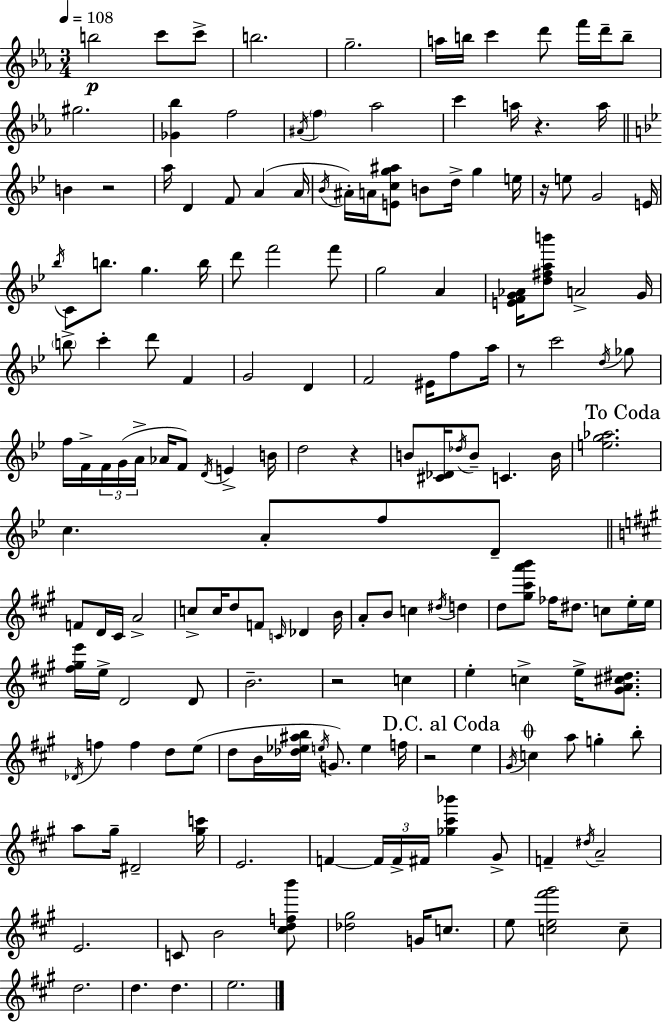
X:1
T:
M:3/4
L:1/8
Q:1/4=108
K:Eb
!p!=b4 c' !accent!c' | =b6 | !tenuto!g6 | =a/2 =b/2 c'2 d' f'/2 !tenuto!d'/2 !tenuto!=b |
^g6 | [_Gb]2 f4 | {/^A/2} f2 _a4 | c'2 =a/2 z3 =a/2 ||
K:Bb
=B2 z4 | a/2 D2 F (A2 A/2 | {/B/2} .^A/2) =A/2 [=Ecg^a] =B !accent!d/2 g2 =e/2 | z/2 =e G4 =E/2 |
{/b/2} C =b3/2 g3 =b/2 | d' f'4 f' | g4 A2 | [=EFG_A]/2 [d^f=a=b'] !accent!=A4 G/2 |
!accent!=b .c'2 d' F2 | G4 D2 | F4 ^E/2 f a/2 | z c'4 {/d/2} _g |
f/2 !accent!F/2 (3F/2 (G/2 !accent!A/2 _A/2 F) {/D/2} !accent!=E2 =B/2 | d4 z2 | =B [^C_D]/2 {/_d/2} !tenuto!=B =C3 =B/2 | [=eg_a]6 "^To Coda"|
c3 .A f !tenuto!D ||
K:A
=F D/2 C/2 !accent!A4 | !accent!=c =c/2 d =F {=C/2} _D2 B/2 | .A B =c2 {/^d/2} =d2 | d [gc'a'b'] _f/2 ^d3/2 =c .e/2 e/2 |
[fge']/2 !accent!e/2 D4 D | !tenuto!B6 | z4 =c2 | .e2 !accent!=c2 !accent!e/2 [GA^c^d]3/2 |
{/_D/2} =f2 =f2 =d (e | d B/2 [_d_e^ab]/2 {/=e/2} =G3/2) =e2 =f/2 | z4 e2 "^D.C. al Coda"| {/G/2} !coda!=c2 a .=g2 .b |
a !tenuto!g/2 !tenuto!^D4 [g=c']/2 | E6 | =F2- (3=F/2 !accent!=F/2 ^F/2 [_gc'_b']2 !accent!^G | !tenuto!=F2 {/^d/2} !tenuto!A4 |
E6 | =C B4 [^cd=fb'] | [_dg]4 =G/2 =c3/2 | e [=cef'g']4 !tenuto!=c |
d6 | d3 d3 | e6 |]